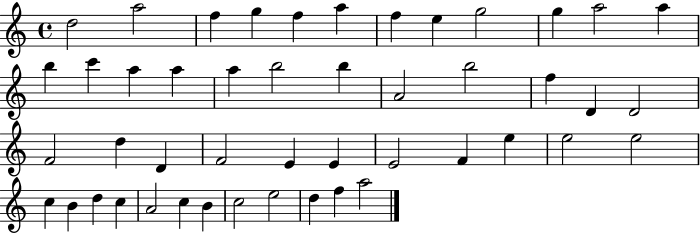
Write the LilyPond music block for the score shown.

{
  \clef treble
  \time 4/4
  \defaultTimeSignature
  \key c \major
  d''2 a''2 | f''4 g''4 f''4 a''4 | f''4 e''4 g''2 | g''4 a''2 a''4 | \break b''4 c'''4 a''4 a''4 | a''4 b''2 b''4 | a'2 b''2 | f''4 d'4 d'2 | \break f'2 d''4 d'4 | f'2 e'4 e'4 | e'2 f'4 e''4 | e''2 e''2 | \break c''4 b'4 d''4 c''4 | a'2 c''4 b'4 | c''2 e''2 | d''4 f''4 a''2 | \break \bar "|."
}